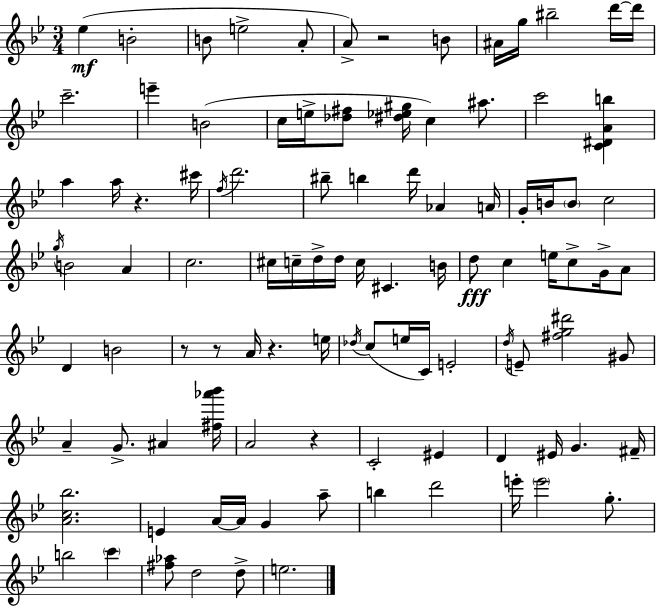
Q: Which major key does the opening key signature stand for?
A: Bb major